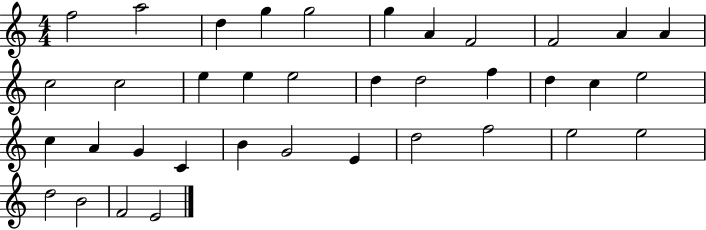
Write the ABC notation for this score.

X:1
T:
M:4/4
L:1/8
K:C
f4 a4 | d2 g2 g4 | g2 A2 F4 | F4 A2 A2 |
c4 c4 | e2 e2 e4 | d2 d4 f2 | d2 c2 e4 |
c2 A2 G2 C2 | B2 G4 E2 | d4 f4 | e4 e4 |
d4 B4 | F4 E4 |]